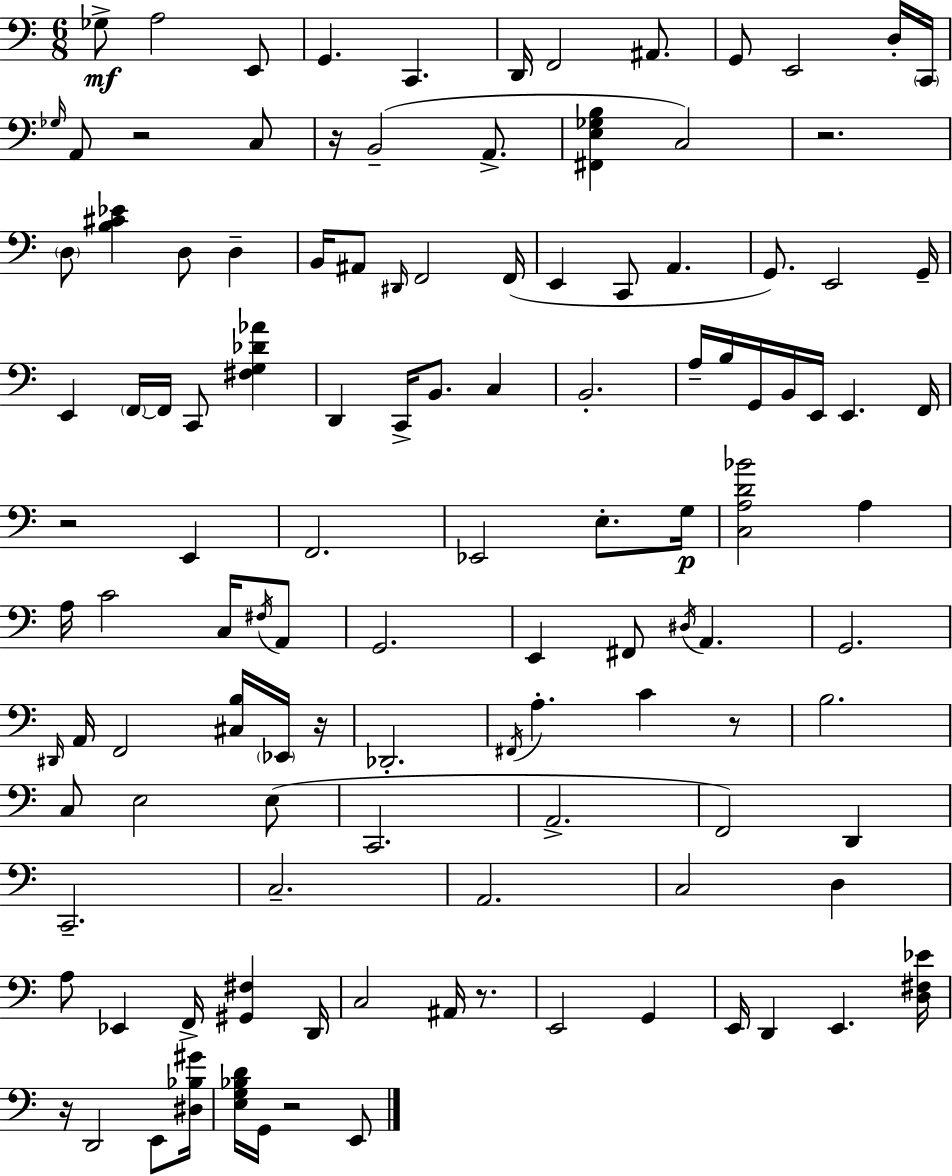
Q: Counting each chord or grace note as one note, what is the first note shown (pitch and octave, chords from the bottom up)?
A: Gb3